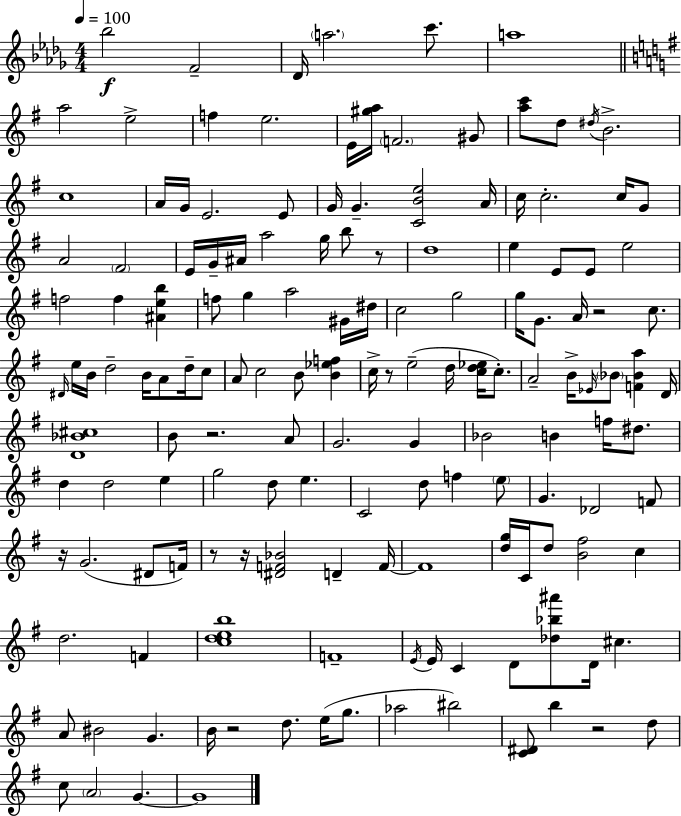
Bb5/h F4/h Db4/s A5/h. C6/e. A5/w A5/h E5/h F5/q E5/h. E4/s [G#5,A5]/s F4/h. G#4/e [A5,C6]/e D5/e {D#5/s} B4/h. C5/w A4/s G4/s E4/h. E4/e G4/s G4/q. [C4,B4,E5]/h A4/s C5/s C5/h. C5/s G4/e A4/h F#4/h E4/s G4/s A#4/s A5/h G5/s B5/e R/e D5/w E5/q E4/e E4/e E5/h F5/h F5/q [A#4,E5,B5]/q F5/e G5/q A5/h G#4/s D#5/s C5/h G5/h G5/s G4/e. A4/s R/h C5/e. {D#4/s} E5/s B4/s D5/h B4/s A4/e D5/s C5/e A4/e C5/h B4/e [B4,Eb5,F5]/q C5/s R/e E5/h D5/s [C5,D5,Eb5]/s C5/e. A4/h B4/s {Eb4/s} Bb4/e [F4,Bb4,A5]/q D4/s [D4,Bb4,C#5]/w B4/e R/h. A4/e G4/h. G4/q Bb4/h B4/q F5/s D#5/e. D5/q D5/h E5/q G5/h D5/e E5/q. C4/h D5/e F5/q E5/e G4/q. Db4/h F4/e R/s G4/h. D#4/e F4/s R/e R/s [D#4,F4,Bb4]/h D4/q F4/s F4/w [D5,G5]/s C4/s D5/e [B4,F#5]/h C5/q D5/h. F4/q [C5,D5,E5,B5]/w F4/w {E4/s} E4/s C4/q D4/e [Db5,Bb5,A#6]/e D4/s C#5/q. A4/e B#4/h G4/q. B4/s R/h D5/e. E5/s G5/e. Ab5/h B#5/h [C4,D#4]/e B5/q R/h D5/e C5/e A4/h G4/q. G4/w